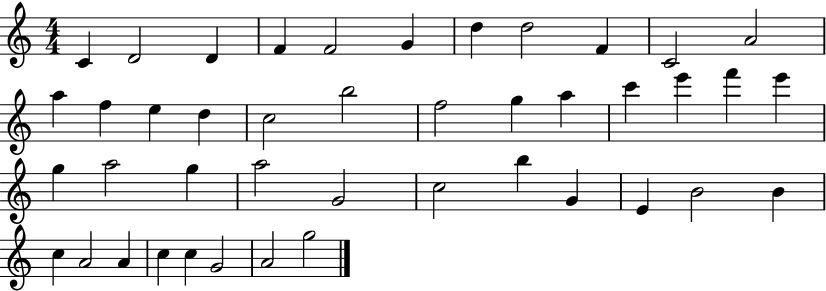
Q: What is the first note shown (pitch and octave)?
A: C4